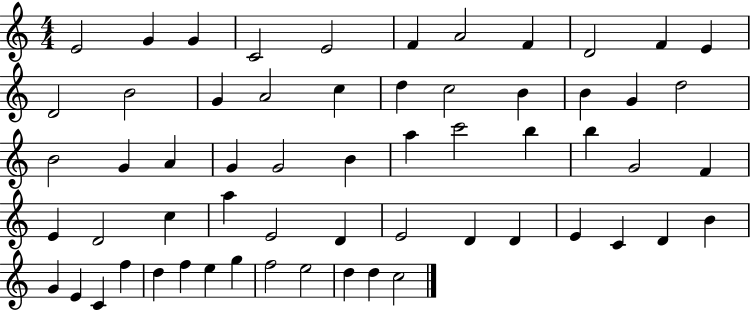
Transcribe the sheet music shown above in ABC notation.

X:1
T:
M:4/4
L:1/8
K:C
E4 G2 G2 | C4 E4 | F2 A4 F2 | D4 F2 E2 |
D4 B4 | G2 A4 c2 | d2 c4 B2 | B2 G2 d4 |
B4 G2 A2 | G2 G4 B2 | a2 c'4 b2 | b2 G4 F2 |
E2 D4 c2 | a2 E4 D2 | E4 D2 D2 | E2 C2 D2 B2 |
G2 E2 C2 f2 | d2 f2 e2 g2 | f4 e4 | d2 d2 c4 |]